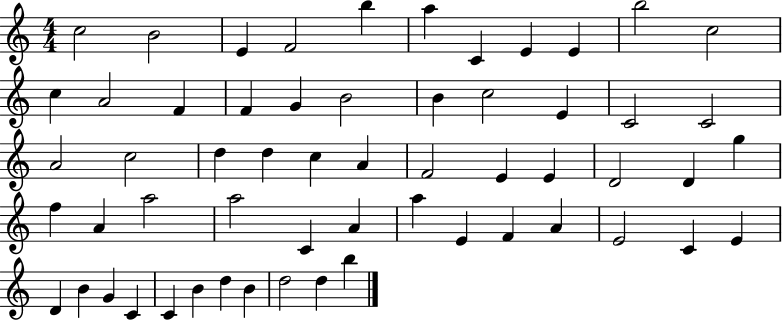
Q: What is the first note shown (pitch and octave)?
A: C5